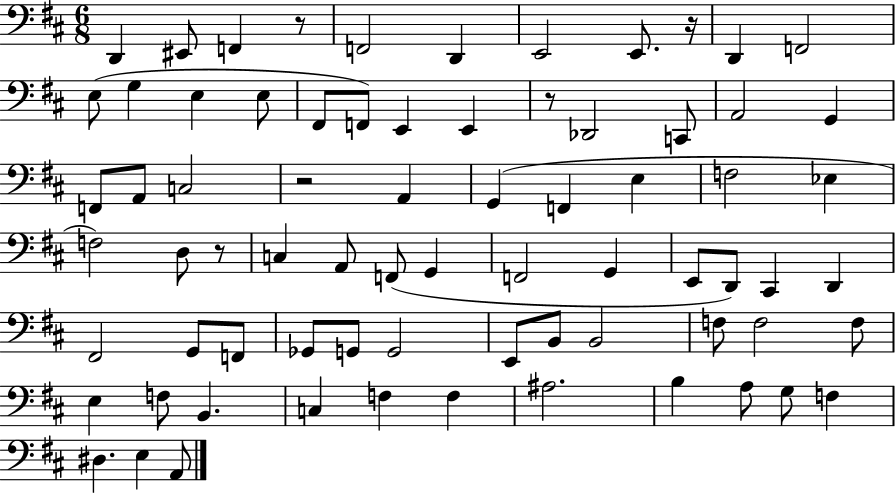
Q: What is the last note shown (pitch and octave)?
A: A2